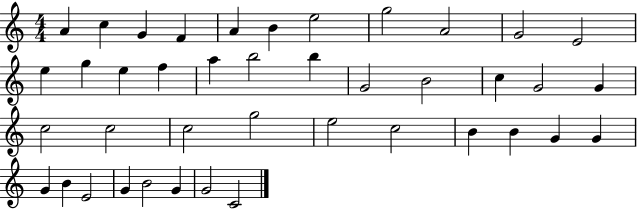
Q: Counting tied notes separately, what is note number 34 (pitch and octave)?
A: G4